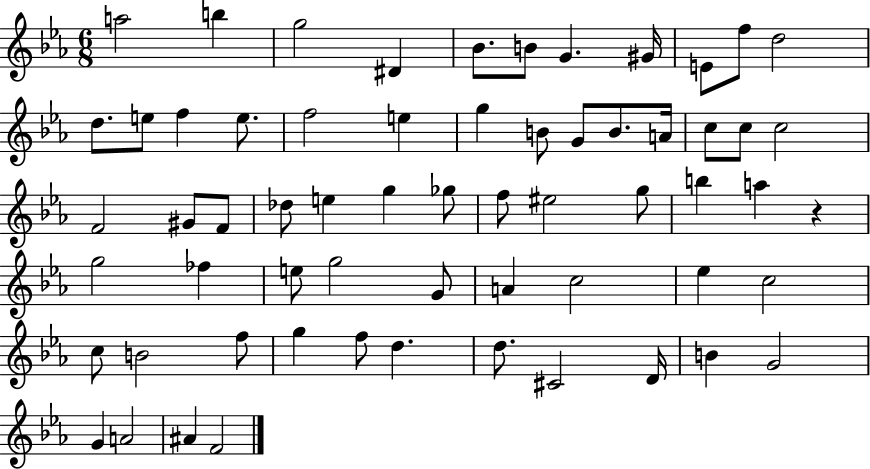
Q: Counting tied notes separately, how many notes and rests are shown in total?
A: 62